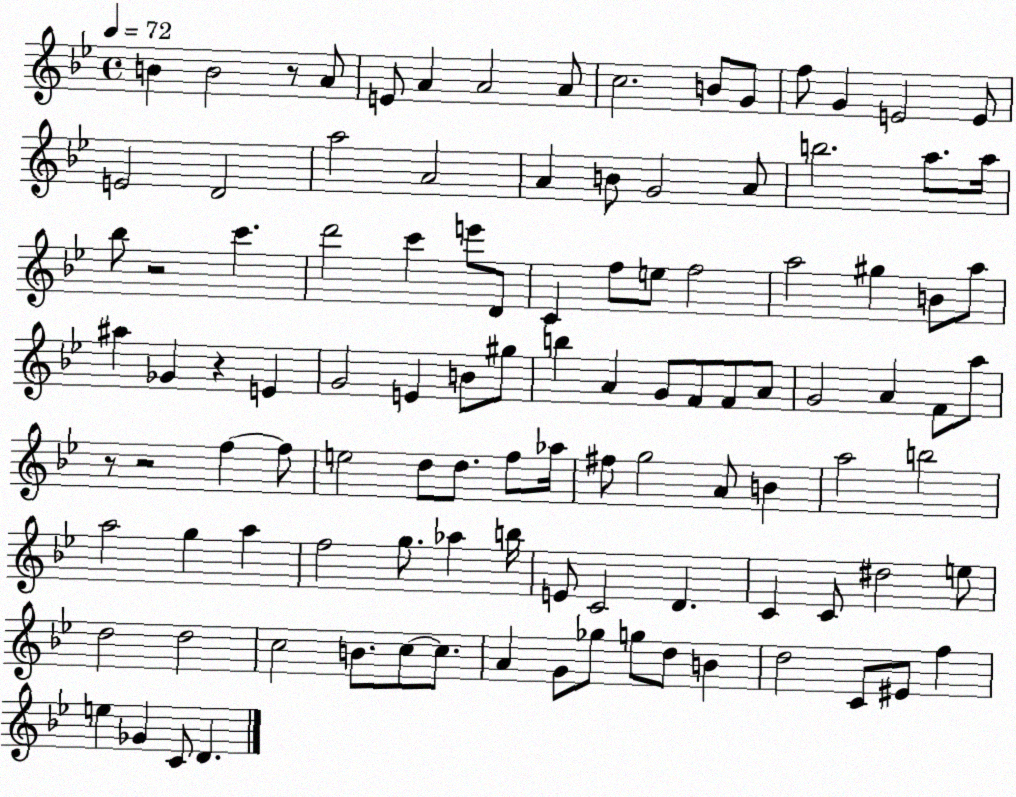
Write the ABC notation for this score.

X:1
T:
M:C
L:1/8
Q:1/4=72
K:Bb
=B2 =B4 z A | =E A2 A4 A | c6 =B G | f G2 =E4 =E |
=E4 D4 | a4 A4 | A2 =B G4 A | =b6 a3/2 a/2 |
b z4 c'3 | d'4 c'2 =e' D | C2 f =e f4 | a4 ^g2 =B a |
^a2 _G2 z2 =E2 | G4 =E2 =B ^g | =b2 A2 G F F A | G4 A2 F a |
z z4 f2- f | =e4 d d3/2 f _a/2 | ^f g4 A =B2 | a4 =b4 |
a4 g2 a2 | f4 g3/2 _a2 =b/2 | =E C4 D3 | C2 C ^d4 =e |
d4 d4 | c4 =B3/2 c- c3/2 | A2 G _g =g d =B2 | d4 C ^E f2 |
=e2 _G2 C D3 |]